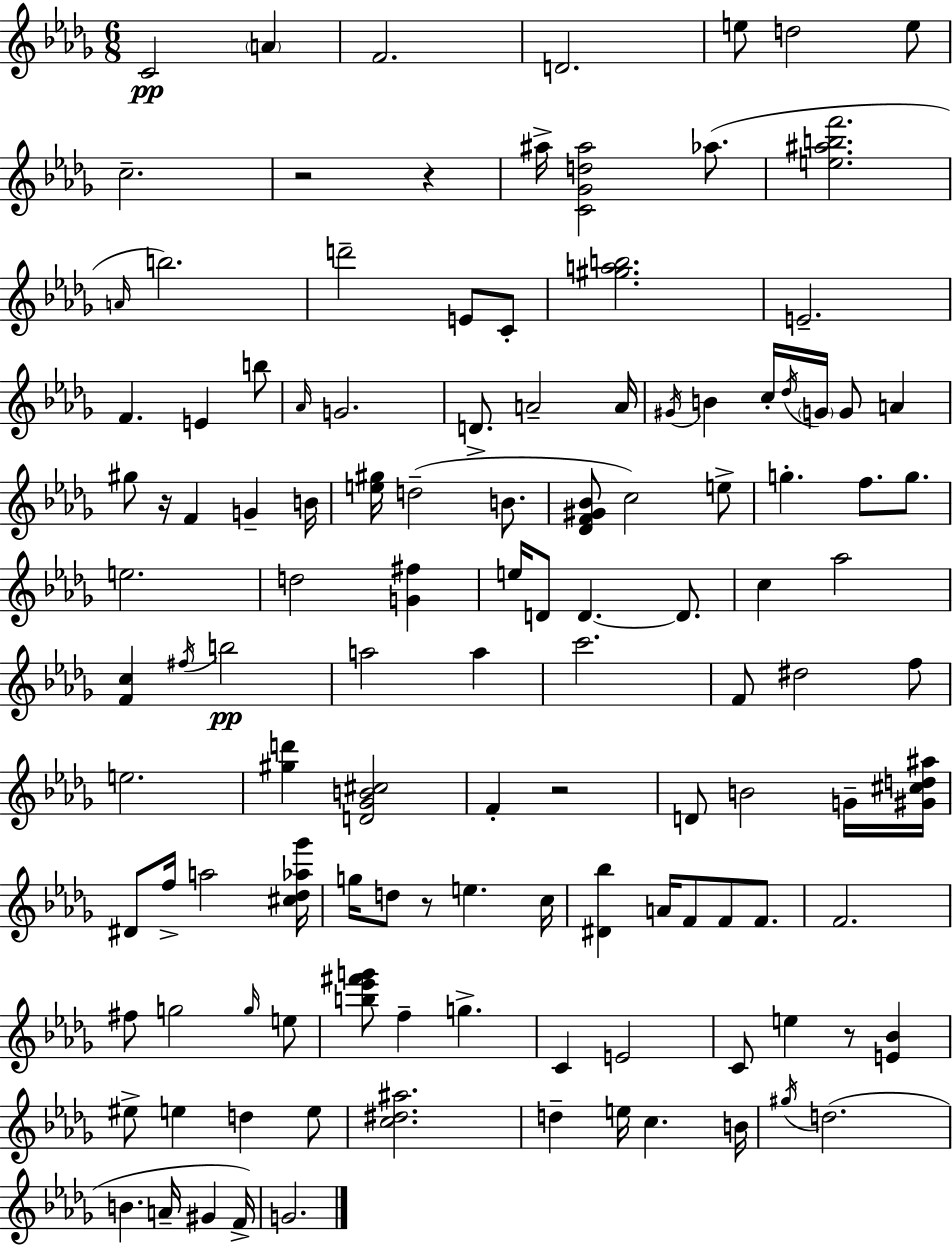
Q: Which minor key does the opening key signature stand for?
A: Bb minor